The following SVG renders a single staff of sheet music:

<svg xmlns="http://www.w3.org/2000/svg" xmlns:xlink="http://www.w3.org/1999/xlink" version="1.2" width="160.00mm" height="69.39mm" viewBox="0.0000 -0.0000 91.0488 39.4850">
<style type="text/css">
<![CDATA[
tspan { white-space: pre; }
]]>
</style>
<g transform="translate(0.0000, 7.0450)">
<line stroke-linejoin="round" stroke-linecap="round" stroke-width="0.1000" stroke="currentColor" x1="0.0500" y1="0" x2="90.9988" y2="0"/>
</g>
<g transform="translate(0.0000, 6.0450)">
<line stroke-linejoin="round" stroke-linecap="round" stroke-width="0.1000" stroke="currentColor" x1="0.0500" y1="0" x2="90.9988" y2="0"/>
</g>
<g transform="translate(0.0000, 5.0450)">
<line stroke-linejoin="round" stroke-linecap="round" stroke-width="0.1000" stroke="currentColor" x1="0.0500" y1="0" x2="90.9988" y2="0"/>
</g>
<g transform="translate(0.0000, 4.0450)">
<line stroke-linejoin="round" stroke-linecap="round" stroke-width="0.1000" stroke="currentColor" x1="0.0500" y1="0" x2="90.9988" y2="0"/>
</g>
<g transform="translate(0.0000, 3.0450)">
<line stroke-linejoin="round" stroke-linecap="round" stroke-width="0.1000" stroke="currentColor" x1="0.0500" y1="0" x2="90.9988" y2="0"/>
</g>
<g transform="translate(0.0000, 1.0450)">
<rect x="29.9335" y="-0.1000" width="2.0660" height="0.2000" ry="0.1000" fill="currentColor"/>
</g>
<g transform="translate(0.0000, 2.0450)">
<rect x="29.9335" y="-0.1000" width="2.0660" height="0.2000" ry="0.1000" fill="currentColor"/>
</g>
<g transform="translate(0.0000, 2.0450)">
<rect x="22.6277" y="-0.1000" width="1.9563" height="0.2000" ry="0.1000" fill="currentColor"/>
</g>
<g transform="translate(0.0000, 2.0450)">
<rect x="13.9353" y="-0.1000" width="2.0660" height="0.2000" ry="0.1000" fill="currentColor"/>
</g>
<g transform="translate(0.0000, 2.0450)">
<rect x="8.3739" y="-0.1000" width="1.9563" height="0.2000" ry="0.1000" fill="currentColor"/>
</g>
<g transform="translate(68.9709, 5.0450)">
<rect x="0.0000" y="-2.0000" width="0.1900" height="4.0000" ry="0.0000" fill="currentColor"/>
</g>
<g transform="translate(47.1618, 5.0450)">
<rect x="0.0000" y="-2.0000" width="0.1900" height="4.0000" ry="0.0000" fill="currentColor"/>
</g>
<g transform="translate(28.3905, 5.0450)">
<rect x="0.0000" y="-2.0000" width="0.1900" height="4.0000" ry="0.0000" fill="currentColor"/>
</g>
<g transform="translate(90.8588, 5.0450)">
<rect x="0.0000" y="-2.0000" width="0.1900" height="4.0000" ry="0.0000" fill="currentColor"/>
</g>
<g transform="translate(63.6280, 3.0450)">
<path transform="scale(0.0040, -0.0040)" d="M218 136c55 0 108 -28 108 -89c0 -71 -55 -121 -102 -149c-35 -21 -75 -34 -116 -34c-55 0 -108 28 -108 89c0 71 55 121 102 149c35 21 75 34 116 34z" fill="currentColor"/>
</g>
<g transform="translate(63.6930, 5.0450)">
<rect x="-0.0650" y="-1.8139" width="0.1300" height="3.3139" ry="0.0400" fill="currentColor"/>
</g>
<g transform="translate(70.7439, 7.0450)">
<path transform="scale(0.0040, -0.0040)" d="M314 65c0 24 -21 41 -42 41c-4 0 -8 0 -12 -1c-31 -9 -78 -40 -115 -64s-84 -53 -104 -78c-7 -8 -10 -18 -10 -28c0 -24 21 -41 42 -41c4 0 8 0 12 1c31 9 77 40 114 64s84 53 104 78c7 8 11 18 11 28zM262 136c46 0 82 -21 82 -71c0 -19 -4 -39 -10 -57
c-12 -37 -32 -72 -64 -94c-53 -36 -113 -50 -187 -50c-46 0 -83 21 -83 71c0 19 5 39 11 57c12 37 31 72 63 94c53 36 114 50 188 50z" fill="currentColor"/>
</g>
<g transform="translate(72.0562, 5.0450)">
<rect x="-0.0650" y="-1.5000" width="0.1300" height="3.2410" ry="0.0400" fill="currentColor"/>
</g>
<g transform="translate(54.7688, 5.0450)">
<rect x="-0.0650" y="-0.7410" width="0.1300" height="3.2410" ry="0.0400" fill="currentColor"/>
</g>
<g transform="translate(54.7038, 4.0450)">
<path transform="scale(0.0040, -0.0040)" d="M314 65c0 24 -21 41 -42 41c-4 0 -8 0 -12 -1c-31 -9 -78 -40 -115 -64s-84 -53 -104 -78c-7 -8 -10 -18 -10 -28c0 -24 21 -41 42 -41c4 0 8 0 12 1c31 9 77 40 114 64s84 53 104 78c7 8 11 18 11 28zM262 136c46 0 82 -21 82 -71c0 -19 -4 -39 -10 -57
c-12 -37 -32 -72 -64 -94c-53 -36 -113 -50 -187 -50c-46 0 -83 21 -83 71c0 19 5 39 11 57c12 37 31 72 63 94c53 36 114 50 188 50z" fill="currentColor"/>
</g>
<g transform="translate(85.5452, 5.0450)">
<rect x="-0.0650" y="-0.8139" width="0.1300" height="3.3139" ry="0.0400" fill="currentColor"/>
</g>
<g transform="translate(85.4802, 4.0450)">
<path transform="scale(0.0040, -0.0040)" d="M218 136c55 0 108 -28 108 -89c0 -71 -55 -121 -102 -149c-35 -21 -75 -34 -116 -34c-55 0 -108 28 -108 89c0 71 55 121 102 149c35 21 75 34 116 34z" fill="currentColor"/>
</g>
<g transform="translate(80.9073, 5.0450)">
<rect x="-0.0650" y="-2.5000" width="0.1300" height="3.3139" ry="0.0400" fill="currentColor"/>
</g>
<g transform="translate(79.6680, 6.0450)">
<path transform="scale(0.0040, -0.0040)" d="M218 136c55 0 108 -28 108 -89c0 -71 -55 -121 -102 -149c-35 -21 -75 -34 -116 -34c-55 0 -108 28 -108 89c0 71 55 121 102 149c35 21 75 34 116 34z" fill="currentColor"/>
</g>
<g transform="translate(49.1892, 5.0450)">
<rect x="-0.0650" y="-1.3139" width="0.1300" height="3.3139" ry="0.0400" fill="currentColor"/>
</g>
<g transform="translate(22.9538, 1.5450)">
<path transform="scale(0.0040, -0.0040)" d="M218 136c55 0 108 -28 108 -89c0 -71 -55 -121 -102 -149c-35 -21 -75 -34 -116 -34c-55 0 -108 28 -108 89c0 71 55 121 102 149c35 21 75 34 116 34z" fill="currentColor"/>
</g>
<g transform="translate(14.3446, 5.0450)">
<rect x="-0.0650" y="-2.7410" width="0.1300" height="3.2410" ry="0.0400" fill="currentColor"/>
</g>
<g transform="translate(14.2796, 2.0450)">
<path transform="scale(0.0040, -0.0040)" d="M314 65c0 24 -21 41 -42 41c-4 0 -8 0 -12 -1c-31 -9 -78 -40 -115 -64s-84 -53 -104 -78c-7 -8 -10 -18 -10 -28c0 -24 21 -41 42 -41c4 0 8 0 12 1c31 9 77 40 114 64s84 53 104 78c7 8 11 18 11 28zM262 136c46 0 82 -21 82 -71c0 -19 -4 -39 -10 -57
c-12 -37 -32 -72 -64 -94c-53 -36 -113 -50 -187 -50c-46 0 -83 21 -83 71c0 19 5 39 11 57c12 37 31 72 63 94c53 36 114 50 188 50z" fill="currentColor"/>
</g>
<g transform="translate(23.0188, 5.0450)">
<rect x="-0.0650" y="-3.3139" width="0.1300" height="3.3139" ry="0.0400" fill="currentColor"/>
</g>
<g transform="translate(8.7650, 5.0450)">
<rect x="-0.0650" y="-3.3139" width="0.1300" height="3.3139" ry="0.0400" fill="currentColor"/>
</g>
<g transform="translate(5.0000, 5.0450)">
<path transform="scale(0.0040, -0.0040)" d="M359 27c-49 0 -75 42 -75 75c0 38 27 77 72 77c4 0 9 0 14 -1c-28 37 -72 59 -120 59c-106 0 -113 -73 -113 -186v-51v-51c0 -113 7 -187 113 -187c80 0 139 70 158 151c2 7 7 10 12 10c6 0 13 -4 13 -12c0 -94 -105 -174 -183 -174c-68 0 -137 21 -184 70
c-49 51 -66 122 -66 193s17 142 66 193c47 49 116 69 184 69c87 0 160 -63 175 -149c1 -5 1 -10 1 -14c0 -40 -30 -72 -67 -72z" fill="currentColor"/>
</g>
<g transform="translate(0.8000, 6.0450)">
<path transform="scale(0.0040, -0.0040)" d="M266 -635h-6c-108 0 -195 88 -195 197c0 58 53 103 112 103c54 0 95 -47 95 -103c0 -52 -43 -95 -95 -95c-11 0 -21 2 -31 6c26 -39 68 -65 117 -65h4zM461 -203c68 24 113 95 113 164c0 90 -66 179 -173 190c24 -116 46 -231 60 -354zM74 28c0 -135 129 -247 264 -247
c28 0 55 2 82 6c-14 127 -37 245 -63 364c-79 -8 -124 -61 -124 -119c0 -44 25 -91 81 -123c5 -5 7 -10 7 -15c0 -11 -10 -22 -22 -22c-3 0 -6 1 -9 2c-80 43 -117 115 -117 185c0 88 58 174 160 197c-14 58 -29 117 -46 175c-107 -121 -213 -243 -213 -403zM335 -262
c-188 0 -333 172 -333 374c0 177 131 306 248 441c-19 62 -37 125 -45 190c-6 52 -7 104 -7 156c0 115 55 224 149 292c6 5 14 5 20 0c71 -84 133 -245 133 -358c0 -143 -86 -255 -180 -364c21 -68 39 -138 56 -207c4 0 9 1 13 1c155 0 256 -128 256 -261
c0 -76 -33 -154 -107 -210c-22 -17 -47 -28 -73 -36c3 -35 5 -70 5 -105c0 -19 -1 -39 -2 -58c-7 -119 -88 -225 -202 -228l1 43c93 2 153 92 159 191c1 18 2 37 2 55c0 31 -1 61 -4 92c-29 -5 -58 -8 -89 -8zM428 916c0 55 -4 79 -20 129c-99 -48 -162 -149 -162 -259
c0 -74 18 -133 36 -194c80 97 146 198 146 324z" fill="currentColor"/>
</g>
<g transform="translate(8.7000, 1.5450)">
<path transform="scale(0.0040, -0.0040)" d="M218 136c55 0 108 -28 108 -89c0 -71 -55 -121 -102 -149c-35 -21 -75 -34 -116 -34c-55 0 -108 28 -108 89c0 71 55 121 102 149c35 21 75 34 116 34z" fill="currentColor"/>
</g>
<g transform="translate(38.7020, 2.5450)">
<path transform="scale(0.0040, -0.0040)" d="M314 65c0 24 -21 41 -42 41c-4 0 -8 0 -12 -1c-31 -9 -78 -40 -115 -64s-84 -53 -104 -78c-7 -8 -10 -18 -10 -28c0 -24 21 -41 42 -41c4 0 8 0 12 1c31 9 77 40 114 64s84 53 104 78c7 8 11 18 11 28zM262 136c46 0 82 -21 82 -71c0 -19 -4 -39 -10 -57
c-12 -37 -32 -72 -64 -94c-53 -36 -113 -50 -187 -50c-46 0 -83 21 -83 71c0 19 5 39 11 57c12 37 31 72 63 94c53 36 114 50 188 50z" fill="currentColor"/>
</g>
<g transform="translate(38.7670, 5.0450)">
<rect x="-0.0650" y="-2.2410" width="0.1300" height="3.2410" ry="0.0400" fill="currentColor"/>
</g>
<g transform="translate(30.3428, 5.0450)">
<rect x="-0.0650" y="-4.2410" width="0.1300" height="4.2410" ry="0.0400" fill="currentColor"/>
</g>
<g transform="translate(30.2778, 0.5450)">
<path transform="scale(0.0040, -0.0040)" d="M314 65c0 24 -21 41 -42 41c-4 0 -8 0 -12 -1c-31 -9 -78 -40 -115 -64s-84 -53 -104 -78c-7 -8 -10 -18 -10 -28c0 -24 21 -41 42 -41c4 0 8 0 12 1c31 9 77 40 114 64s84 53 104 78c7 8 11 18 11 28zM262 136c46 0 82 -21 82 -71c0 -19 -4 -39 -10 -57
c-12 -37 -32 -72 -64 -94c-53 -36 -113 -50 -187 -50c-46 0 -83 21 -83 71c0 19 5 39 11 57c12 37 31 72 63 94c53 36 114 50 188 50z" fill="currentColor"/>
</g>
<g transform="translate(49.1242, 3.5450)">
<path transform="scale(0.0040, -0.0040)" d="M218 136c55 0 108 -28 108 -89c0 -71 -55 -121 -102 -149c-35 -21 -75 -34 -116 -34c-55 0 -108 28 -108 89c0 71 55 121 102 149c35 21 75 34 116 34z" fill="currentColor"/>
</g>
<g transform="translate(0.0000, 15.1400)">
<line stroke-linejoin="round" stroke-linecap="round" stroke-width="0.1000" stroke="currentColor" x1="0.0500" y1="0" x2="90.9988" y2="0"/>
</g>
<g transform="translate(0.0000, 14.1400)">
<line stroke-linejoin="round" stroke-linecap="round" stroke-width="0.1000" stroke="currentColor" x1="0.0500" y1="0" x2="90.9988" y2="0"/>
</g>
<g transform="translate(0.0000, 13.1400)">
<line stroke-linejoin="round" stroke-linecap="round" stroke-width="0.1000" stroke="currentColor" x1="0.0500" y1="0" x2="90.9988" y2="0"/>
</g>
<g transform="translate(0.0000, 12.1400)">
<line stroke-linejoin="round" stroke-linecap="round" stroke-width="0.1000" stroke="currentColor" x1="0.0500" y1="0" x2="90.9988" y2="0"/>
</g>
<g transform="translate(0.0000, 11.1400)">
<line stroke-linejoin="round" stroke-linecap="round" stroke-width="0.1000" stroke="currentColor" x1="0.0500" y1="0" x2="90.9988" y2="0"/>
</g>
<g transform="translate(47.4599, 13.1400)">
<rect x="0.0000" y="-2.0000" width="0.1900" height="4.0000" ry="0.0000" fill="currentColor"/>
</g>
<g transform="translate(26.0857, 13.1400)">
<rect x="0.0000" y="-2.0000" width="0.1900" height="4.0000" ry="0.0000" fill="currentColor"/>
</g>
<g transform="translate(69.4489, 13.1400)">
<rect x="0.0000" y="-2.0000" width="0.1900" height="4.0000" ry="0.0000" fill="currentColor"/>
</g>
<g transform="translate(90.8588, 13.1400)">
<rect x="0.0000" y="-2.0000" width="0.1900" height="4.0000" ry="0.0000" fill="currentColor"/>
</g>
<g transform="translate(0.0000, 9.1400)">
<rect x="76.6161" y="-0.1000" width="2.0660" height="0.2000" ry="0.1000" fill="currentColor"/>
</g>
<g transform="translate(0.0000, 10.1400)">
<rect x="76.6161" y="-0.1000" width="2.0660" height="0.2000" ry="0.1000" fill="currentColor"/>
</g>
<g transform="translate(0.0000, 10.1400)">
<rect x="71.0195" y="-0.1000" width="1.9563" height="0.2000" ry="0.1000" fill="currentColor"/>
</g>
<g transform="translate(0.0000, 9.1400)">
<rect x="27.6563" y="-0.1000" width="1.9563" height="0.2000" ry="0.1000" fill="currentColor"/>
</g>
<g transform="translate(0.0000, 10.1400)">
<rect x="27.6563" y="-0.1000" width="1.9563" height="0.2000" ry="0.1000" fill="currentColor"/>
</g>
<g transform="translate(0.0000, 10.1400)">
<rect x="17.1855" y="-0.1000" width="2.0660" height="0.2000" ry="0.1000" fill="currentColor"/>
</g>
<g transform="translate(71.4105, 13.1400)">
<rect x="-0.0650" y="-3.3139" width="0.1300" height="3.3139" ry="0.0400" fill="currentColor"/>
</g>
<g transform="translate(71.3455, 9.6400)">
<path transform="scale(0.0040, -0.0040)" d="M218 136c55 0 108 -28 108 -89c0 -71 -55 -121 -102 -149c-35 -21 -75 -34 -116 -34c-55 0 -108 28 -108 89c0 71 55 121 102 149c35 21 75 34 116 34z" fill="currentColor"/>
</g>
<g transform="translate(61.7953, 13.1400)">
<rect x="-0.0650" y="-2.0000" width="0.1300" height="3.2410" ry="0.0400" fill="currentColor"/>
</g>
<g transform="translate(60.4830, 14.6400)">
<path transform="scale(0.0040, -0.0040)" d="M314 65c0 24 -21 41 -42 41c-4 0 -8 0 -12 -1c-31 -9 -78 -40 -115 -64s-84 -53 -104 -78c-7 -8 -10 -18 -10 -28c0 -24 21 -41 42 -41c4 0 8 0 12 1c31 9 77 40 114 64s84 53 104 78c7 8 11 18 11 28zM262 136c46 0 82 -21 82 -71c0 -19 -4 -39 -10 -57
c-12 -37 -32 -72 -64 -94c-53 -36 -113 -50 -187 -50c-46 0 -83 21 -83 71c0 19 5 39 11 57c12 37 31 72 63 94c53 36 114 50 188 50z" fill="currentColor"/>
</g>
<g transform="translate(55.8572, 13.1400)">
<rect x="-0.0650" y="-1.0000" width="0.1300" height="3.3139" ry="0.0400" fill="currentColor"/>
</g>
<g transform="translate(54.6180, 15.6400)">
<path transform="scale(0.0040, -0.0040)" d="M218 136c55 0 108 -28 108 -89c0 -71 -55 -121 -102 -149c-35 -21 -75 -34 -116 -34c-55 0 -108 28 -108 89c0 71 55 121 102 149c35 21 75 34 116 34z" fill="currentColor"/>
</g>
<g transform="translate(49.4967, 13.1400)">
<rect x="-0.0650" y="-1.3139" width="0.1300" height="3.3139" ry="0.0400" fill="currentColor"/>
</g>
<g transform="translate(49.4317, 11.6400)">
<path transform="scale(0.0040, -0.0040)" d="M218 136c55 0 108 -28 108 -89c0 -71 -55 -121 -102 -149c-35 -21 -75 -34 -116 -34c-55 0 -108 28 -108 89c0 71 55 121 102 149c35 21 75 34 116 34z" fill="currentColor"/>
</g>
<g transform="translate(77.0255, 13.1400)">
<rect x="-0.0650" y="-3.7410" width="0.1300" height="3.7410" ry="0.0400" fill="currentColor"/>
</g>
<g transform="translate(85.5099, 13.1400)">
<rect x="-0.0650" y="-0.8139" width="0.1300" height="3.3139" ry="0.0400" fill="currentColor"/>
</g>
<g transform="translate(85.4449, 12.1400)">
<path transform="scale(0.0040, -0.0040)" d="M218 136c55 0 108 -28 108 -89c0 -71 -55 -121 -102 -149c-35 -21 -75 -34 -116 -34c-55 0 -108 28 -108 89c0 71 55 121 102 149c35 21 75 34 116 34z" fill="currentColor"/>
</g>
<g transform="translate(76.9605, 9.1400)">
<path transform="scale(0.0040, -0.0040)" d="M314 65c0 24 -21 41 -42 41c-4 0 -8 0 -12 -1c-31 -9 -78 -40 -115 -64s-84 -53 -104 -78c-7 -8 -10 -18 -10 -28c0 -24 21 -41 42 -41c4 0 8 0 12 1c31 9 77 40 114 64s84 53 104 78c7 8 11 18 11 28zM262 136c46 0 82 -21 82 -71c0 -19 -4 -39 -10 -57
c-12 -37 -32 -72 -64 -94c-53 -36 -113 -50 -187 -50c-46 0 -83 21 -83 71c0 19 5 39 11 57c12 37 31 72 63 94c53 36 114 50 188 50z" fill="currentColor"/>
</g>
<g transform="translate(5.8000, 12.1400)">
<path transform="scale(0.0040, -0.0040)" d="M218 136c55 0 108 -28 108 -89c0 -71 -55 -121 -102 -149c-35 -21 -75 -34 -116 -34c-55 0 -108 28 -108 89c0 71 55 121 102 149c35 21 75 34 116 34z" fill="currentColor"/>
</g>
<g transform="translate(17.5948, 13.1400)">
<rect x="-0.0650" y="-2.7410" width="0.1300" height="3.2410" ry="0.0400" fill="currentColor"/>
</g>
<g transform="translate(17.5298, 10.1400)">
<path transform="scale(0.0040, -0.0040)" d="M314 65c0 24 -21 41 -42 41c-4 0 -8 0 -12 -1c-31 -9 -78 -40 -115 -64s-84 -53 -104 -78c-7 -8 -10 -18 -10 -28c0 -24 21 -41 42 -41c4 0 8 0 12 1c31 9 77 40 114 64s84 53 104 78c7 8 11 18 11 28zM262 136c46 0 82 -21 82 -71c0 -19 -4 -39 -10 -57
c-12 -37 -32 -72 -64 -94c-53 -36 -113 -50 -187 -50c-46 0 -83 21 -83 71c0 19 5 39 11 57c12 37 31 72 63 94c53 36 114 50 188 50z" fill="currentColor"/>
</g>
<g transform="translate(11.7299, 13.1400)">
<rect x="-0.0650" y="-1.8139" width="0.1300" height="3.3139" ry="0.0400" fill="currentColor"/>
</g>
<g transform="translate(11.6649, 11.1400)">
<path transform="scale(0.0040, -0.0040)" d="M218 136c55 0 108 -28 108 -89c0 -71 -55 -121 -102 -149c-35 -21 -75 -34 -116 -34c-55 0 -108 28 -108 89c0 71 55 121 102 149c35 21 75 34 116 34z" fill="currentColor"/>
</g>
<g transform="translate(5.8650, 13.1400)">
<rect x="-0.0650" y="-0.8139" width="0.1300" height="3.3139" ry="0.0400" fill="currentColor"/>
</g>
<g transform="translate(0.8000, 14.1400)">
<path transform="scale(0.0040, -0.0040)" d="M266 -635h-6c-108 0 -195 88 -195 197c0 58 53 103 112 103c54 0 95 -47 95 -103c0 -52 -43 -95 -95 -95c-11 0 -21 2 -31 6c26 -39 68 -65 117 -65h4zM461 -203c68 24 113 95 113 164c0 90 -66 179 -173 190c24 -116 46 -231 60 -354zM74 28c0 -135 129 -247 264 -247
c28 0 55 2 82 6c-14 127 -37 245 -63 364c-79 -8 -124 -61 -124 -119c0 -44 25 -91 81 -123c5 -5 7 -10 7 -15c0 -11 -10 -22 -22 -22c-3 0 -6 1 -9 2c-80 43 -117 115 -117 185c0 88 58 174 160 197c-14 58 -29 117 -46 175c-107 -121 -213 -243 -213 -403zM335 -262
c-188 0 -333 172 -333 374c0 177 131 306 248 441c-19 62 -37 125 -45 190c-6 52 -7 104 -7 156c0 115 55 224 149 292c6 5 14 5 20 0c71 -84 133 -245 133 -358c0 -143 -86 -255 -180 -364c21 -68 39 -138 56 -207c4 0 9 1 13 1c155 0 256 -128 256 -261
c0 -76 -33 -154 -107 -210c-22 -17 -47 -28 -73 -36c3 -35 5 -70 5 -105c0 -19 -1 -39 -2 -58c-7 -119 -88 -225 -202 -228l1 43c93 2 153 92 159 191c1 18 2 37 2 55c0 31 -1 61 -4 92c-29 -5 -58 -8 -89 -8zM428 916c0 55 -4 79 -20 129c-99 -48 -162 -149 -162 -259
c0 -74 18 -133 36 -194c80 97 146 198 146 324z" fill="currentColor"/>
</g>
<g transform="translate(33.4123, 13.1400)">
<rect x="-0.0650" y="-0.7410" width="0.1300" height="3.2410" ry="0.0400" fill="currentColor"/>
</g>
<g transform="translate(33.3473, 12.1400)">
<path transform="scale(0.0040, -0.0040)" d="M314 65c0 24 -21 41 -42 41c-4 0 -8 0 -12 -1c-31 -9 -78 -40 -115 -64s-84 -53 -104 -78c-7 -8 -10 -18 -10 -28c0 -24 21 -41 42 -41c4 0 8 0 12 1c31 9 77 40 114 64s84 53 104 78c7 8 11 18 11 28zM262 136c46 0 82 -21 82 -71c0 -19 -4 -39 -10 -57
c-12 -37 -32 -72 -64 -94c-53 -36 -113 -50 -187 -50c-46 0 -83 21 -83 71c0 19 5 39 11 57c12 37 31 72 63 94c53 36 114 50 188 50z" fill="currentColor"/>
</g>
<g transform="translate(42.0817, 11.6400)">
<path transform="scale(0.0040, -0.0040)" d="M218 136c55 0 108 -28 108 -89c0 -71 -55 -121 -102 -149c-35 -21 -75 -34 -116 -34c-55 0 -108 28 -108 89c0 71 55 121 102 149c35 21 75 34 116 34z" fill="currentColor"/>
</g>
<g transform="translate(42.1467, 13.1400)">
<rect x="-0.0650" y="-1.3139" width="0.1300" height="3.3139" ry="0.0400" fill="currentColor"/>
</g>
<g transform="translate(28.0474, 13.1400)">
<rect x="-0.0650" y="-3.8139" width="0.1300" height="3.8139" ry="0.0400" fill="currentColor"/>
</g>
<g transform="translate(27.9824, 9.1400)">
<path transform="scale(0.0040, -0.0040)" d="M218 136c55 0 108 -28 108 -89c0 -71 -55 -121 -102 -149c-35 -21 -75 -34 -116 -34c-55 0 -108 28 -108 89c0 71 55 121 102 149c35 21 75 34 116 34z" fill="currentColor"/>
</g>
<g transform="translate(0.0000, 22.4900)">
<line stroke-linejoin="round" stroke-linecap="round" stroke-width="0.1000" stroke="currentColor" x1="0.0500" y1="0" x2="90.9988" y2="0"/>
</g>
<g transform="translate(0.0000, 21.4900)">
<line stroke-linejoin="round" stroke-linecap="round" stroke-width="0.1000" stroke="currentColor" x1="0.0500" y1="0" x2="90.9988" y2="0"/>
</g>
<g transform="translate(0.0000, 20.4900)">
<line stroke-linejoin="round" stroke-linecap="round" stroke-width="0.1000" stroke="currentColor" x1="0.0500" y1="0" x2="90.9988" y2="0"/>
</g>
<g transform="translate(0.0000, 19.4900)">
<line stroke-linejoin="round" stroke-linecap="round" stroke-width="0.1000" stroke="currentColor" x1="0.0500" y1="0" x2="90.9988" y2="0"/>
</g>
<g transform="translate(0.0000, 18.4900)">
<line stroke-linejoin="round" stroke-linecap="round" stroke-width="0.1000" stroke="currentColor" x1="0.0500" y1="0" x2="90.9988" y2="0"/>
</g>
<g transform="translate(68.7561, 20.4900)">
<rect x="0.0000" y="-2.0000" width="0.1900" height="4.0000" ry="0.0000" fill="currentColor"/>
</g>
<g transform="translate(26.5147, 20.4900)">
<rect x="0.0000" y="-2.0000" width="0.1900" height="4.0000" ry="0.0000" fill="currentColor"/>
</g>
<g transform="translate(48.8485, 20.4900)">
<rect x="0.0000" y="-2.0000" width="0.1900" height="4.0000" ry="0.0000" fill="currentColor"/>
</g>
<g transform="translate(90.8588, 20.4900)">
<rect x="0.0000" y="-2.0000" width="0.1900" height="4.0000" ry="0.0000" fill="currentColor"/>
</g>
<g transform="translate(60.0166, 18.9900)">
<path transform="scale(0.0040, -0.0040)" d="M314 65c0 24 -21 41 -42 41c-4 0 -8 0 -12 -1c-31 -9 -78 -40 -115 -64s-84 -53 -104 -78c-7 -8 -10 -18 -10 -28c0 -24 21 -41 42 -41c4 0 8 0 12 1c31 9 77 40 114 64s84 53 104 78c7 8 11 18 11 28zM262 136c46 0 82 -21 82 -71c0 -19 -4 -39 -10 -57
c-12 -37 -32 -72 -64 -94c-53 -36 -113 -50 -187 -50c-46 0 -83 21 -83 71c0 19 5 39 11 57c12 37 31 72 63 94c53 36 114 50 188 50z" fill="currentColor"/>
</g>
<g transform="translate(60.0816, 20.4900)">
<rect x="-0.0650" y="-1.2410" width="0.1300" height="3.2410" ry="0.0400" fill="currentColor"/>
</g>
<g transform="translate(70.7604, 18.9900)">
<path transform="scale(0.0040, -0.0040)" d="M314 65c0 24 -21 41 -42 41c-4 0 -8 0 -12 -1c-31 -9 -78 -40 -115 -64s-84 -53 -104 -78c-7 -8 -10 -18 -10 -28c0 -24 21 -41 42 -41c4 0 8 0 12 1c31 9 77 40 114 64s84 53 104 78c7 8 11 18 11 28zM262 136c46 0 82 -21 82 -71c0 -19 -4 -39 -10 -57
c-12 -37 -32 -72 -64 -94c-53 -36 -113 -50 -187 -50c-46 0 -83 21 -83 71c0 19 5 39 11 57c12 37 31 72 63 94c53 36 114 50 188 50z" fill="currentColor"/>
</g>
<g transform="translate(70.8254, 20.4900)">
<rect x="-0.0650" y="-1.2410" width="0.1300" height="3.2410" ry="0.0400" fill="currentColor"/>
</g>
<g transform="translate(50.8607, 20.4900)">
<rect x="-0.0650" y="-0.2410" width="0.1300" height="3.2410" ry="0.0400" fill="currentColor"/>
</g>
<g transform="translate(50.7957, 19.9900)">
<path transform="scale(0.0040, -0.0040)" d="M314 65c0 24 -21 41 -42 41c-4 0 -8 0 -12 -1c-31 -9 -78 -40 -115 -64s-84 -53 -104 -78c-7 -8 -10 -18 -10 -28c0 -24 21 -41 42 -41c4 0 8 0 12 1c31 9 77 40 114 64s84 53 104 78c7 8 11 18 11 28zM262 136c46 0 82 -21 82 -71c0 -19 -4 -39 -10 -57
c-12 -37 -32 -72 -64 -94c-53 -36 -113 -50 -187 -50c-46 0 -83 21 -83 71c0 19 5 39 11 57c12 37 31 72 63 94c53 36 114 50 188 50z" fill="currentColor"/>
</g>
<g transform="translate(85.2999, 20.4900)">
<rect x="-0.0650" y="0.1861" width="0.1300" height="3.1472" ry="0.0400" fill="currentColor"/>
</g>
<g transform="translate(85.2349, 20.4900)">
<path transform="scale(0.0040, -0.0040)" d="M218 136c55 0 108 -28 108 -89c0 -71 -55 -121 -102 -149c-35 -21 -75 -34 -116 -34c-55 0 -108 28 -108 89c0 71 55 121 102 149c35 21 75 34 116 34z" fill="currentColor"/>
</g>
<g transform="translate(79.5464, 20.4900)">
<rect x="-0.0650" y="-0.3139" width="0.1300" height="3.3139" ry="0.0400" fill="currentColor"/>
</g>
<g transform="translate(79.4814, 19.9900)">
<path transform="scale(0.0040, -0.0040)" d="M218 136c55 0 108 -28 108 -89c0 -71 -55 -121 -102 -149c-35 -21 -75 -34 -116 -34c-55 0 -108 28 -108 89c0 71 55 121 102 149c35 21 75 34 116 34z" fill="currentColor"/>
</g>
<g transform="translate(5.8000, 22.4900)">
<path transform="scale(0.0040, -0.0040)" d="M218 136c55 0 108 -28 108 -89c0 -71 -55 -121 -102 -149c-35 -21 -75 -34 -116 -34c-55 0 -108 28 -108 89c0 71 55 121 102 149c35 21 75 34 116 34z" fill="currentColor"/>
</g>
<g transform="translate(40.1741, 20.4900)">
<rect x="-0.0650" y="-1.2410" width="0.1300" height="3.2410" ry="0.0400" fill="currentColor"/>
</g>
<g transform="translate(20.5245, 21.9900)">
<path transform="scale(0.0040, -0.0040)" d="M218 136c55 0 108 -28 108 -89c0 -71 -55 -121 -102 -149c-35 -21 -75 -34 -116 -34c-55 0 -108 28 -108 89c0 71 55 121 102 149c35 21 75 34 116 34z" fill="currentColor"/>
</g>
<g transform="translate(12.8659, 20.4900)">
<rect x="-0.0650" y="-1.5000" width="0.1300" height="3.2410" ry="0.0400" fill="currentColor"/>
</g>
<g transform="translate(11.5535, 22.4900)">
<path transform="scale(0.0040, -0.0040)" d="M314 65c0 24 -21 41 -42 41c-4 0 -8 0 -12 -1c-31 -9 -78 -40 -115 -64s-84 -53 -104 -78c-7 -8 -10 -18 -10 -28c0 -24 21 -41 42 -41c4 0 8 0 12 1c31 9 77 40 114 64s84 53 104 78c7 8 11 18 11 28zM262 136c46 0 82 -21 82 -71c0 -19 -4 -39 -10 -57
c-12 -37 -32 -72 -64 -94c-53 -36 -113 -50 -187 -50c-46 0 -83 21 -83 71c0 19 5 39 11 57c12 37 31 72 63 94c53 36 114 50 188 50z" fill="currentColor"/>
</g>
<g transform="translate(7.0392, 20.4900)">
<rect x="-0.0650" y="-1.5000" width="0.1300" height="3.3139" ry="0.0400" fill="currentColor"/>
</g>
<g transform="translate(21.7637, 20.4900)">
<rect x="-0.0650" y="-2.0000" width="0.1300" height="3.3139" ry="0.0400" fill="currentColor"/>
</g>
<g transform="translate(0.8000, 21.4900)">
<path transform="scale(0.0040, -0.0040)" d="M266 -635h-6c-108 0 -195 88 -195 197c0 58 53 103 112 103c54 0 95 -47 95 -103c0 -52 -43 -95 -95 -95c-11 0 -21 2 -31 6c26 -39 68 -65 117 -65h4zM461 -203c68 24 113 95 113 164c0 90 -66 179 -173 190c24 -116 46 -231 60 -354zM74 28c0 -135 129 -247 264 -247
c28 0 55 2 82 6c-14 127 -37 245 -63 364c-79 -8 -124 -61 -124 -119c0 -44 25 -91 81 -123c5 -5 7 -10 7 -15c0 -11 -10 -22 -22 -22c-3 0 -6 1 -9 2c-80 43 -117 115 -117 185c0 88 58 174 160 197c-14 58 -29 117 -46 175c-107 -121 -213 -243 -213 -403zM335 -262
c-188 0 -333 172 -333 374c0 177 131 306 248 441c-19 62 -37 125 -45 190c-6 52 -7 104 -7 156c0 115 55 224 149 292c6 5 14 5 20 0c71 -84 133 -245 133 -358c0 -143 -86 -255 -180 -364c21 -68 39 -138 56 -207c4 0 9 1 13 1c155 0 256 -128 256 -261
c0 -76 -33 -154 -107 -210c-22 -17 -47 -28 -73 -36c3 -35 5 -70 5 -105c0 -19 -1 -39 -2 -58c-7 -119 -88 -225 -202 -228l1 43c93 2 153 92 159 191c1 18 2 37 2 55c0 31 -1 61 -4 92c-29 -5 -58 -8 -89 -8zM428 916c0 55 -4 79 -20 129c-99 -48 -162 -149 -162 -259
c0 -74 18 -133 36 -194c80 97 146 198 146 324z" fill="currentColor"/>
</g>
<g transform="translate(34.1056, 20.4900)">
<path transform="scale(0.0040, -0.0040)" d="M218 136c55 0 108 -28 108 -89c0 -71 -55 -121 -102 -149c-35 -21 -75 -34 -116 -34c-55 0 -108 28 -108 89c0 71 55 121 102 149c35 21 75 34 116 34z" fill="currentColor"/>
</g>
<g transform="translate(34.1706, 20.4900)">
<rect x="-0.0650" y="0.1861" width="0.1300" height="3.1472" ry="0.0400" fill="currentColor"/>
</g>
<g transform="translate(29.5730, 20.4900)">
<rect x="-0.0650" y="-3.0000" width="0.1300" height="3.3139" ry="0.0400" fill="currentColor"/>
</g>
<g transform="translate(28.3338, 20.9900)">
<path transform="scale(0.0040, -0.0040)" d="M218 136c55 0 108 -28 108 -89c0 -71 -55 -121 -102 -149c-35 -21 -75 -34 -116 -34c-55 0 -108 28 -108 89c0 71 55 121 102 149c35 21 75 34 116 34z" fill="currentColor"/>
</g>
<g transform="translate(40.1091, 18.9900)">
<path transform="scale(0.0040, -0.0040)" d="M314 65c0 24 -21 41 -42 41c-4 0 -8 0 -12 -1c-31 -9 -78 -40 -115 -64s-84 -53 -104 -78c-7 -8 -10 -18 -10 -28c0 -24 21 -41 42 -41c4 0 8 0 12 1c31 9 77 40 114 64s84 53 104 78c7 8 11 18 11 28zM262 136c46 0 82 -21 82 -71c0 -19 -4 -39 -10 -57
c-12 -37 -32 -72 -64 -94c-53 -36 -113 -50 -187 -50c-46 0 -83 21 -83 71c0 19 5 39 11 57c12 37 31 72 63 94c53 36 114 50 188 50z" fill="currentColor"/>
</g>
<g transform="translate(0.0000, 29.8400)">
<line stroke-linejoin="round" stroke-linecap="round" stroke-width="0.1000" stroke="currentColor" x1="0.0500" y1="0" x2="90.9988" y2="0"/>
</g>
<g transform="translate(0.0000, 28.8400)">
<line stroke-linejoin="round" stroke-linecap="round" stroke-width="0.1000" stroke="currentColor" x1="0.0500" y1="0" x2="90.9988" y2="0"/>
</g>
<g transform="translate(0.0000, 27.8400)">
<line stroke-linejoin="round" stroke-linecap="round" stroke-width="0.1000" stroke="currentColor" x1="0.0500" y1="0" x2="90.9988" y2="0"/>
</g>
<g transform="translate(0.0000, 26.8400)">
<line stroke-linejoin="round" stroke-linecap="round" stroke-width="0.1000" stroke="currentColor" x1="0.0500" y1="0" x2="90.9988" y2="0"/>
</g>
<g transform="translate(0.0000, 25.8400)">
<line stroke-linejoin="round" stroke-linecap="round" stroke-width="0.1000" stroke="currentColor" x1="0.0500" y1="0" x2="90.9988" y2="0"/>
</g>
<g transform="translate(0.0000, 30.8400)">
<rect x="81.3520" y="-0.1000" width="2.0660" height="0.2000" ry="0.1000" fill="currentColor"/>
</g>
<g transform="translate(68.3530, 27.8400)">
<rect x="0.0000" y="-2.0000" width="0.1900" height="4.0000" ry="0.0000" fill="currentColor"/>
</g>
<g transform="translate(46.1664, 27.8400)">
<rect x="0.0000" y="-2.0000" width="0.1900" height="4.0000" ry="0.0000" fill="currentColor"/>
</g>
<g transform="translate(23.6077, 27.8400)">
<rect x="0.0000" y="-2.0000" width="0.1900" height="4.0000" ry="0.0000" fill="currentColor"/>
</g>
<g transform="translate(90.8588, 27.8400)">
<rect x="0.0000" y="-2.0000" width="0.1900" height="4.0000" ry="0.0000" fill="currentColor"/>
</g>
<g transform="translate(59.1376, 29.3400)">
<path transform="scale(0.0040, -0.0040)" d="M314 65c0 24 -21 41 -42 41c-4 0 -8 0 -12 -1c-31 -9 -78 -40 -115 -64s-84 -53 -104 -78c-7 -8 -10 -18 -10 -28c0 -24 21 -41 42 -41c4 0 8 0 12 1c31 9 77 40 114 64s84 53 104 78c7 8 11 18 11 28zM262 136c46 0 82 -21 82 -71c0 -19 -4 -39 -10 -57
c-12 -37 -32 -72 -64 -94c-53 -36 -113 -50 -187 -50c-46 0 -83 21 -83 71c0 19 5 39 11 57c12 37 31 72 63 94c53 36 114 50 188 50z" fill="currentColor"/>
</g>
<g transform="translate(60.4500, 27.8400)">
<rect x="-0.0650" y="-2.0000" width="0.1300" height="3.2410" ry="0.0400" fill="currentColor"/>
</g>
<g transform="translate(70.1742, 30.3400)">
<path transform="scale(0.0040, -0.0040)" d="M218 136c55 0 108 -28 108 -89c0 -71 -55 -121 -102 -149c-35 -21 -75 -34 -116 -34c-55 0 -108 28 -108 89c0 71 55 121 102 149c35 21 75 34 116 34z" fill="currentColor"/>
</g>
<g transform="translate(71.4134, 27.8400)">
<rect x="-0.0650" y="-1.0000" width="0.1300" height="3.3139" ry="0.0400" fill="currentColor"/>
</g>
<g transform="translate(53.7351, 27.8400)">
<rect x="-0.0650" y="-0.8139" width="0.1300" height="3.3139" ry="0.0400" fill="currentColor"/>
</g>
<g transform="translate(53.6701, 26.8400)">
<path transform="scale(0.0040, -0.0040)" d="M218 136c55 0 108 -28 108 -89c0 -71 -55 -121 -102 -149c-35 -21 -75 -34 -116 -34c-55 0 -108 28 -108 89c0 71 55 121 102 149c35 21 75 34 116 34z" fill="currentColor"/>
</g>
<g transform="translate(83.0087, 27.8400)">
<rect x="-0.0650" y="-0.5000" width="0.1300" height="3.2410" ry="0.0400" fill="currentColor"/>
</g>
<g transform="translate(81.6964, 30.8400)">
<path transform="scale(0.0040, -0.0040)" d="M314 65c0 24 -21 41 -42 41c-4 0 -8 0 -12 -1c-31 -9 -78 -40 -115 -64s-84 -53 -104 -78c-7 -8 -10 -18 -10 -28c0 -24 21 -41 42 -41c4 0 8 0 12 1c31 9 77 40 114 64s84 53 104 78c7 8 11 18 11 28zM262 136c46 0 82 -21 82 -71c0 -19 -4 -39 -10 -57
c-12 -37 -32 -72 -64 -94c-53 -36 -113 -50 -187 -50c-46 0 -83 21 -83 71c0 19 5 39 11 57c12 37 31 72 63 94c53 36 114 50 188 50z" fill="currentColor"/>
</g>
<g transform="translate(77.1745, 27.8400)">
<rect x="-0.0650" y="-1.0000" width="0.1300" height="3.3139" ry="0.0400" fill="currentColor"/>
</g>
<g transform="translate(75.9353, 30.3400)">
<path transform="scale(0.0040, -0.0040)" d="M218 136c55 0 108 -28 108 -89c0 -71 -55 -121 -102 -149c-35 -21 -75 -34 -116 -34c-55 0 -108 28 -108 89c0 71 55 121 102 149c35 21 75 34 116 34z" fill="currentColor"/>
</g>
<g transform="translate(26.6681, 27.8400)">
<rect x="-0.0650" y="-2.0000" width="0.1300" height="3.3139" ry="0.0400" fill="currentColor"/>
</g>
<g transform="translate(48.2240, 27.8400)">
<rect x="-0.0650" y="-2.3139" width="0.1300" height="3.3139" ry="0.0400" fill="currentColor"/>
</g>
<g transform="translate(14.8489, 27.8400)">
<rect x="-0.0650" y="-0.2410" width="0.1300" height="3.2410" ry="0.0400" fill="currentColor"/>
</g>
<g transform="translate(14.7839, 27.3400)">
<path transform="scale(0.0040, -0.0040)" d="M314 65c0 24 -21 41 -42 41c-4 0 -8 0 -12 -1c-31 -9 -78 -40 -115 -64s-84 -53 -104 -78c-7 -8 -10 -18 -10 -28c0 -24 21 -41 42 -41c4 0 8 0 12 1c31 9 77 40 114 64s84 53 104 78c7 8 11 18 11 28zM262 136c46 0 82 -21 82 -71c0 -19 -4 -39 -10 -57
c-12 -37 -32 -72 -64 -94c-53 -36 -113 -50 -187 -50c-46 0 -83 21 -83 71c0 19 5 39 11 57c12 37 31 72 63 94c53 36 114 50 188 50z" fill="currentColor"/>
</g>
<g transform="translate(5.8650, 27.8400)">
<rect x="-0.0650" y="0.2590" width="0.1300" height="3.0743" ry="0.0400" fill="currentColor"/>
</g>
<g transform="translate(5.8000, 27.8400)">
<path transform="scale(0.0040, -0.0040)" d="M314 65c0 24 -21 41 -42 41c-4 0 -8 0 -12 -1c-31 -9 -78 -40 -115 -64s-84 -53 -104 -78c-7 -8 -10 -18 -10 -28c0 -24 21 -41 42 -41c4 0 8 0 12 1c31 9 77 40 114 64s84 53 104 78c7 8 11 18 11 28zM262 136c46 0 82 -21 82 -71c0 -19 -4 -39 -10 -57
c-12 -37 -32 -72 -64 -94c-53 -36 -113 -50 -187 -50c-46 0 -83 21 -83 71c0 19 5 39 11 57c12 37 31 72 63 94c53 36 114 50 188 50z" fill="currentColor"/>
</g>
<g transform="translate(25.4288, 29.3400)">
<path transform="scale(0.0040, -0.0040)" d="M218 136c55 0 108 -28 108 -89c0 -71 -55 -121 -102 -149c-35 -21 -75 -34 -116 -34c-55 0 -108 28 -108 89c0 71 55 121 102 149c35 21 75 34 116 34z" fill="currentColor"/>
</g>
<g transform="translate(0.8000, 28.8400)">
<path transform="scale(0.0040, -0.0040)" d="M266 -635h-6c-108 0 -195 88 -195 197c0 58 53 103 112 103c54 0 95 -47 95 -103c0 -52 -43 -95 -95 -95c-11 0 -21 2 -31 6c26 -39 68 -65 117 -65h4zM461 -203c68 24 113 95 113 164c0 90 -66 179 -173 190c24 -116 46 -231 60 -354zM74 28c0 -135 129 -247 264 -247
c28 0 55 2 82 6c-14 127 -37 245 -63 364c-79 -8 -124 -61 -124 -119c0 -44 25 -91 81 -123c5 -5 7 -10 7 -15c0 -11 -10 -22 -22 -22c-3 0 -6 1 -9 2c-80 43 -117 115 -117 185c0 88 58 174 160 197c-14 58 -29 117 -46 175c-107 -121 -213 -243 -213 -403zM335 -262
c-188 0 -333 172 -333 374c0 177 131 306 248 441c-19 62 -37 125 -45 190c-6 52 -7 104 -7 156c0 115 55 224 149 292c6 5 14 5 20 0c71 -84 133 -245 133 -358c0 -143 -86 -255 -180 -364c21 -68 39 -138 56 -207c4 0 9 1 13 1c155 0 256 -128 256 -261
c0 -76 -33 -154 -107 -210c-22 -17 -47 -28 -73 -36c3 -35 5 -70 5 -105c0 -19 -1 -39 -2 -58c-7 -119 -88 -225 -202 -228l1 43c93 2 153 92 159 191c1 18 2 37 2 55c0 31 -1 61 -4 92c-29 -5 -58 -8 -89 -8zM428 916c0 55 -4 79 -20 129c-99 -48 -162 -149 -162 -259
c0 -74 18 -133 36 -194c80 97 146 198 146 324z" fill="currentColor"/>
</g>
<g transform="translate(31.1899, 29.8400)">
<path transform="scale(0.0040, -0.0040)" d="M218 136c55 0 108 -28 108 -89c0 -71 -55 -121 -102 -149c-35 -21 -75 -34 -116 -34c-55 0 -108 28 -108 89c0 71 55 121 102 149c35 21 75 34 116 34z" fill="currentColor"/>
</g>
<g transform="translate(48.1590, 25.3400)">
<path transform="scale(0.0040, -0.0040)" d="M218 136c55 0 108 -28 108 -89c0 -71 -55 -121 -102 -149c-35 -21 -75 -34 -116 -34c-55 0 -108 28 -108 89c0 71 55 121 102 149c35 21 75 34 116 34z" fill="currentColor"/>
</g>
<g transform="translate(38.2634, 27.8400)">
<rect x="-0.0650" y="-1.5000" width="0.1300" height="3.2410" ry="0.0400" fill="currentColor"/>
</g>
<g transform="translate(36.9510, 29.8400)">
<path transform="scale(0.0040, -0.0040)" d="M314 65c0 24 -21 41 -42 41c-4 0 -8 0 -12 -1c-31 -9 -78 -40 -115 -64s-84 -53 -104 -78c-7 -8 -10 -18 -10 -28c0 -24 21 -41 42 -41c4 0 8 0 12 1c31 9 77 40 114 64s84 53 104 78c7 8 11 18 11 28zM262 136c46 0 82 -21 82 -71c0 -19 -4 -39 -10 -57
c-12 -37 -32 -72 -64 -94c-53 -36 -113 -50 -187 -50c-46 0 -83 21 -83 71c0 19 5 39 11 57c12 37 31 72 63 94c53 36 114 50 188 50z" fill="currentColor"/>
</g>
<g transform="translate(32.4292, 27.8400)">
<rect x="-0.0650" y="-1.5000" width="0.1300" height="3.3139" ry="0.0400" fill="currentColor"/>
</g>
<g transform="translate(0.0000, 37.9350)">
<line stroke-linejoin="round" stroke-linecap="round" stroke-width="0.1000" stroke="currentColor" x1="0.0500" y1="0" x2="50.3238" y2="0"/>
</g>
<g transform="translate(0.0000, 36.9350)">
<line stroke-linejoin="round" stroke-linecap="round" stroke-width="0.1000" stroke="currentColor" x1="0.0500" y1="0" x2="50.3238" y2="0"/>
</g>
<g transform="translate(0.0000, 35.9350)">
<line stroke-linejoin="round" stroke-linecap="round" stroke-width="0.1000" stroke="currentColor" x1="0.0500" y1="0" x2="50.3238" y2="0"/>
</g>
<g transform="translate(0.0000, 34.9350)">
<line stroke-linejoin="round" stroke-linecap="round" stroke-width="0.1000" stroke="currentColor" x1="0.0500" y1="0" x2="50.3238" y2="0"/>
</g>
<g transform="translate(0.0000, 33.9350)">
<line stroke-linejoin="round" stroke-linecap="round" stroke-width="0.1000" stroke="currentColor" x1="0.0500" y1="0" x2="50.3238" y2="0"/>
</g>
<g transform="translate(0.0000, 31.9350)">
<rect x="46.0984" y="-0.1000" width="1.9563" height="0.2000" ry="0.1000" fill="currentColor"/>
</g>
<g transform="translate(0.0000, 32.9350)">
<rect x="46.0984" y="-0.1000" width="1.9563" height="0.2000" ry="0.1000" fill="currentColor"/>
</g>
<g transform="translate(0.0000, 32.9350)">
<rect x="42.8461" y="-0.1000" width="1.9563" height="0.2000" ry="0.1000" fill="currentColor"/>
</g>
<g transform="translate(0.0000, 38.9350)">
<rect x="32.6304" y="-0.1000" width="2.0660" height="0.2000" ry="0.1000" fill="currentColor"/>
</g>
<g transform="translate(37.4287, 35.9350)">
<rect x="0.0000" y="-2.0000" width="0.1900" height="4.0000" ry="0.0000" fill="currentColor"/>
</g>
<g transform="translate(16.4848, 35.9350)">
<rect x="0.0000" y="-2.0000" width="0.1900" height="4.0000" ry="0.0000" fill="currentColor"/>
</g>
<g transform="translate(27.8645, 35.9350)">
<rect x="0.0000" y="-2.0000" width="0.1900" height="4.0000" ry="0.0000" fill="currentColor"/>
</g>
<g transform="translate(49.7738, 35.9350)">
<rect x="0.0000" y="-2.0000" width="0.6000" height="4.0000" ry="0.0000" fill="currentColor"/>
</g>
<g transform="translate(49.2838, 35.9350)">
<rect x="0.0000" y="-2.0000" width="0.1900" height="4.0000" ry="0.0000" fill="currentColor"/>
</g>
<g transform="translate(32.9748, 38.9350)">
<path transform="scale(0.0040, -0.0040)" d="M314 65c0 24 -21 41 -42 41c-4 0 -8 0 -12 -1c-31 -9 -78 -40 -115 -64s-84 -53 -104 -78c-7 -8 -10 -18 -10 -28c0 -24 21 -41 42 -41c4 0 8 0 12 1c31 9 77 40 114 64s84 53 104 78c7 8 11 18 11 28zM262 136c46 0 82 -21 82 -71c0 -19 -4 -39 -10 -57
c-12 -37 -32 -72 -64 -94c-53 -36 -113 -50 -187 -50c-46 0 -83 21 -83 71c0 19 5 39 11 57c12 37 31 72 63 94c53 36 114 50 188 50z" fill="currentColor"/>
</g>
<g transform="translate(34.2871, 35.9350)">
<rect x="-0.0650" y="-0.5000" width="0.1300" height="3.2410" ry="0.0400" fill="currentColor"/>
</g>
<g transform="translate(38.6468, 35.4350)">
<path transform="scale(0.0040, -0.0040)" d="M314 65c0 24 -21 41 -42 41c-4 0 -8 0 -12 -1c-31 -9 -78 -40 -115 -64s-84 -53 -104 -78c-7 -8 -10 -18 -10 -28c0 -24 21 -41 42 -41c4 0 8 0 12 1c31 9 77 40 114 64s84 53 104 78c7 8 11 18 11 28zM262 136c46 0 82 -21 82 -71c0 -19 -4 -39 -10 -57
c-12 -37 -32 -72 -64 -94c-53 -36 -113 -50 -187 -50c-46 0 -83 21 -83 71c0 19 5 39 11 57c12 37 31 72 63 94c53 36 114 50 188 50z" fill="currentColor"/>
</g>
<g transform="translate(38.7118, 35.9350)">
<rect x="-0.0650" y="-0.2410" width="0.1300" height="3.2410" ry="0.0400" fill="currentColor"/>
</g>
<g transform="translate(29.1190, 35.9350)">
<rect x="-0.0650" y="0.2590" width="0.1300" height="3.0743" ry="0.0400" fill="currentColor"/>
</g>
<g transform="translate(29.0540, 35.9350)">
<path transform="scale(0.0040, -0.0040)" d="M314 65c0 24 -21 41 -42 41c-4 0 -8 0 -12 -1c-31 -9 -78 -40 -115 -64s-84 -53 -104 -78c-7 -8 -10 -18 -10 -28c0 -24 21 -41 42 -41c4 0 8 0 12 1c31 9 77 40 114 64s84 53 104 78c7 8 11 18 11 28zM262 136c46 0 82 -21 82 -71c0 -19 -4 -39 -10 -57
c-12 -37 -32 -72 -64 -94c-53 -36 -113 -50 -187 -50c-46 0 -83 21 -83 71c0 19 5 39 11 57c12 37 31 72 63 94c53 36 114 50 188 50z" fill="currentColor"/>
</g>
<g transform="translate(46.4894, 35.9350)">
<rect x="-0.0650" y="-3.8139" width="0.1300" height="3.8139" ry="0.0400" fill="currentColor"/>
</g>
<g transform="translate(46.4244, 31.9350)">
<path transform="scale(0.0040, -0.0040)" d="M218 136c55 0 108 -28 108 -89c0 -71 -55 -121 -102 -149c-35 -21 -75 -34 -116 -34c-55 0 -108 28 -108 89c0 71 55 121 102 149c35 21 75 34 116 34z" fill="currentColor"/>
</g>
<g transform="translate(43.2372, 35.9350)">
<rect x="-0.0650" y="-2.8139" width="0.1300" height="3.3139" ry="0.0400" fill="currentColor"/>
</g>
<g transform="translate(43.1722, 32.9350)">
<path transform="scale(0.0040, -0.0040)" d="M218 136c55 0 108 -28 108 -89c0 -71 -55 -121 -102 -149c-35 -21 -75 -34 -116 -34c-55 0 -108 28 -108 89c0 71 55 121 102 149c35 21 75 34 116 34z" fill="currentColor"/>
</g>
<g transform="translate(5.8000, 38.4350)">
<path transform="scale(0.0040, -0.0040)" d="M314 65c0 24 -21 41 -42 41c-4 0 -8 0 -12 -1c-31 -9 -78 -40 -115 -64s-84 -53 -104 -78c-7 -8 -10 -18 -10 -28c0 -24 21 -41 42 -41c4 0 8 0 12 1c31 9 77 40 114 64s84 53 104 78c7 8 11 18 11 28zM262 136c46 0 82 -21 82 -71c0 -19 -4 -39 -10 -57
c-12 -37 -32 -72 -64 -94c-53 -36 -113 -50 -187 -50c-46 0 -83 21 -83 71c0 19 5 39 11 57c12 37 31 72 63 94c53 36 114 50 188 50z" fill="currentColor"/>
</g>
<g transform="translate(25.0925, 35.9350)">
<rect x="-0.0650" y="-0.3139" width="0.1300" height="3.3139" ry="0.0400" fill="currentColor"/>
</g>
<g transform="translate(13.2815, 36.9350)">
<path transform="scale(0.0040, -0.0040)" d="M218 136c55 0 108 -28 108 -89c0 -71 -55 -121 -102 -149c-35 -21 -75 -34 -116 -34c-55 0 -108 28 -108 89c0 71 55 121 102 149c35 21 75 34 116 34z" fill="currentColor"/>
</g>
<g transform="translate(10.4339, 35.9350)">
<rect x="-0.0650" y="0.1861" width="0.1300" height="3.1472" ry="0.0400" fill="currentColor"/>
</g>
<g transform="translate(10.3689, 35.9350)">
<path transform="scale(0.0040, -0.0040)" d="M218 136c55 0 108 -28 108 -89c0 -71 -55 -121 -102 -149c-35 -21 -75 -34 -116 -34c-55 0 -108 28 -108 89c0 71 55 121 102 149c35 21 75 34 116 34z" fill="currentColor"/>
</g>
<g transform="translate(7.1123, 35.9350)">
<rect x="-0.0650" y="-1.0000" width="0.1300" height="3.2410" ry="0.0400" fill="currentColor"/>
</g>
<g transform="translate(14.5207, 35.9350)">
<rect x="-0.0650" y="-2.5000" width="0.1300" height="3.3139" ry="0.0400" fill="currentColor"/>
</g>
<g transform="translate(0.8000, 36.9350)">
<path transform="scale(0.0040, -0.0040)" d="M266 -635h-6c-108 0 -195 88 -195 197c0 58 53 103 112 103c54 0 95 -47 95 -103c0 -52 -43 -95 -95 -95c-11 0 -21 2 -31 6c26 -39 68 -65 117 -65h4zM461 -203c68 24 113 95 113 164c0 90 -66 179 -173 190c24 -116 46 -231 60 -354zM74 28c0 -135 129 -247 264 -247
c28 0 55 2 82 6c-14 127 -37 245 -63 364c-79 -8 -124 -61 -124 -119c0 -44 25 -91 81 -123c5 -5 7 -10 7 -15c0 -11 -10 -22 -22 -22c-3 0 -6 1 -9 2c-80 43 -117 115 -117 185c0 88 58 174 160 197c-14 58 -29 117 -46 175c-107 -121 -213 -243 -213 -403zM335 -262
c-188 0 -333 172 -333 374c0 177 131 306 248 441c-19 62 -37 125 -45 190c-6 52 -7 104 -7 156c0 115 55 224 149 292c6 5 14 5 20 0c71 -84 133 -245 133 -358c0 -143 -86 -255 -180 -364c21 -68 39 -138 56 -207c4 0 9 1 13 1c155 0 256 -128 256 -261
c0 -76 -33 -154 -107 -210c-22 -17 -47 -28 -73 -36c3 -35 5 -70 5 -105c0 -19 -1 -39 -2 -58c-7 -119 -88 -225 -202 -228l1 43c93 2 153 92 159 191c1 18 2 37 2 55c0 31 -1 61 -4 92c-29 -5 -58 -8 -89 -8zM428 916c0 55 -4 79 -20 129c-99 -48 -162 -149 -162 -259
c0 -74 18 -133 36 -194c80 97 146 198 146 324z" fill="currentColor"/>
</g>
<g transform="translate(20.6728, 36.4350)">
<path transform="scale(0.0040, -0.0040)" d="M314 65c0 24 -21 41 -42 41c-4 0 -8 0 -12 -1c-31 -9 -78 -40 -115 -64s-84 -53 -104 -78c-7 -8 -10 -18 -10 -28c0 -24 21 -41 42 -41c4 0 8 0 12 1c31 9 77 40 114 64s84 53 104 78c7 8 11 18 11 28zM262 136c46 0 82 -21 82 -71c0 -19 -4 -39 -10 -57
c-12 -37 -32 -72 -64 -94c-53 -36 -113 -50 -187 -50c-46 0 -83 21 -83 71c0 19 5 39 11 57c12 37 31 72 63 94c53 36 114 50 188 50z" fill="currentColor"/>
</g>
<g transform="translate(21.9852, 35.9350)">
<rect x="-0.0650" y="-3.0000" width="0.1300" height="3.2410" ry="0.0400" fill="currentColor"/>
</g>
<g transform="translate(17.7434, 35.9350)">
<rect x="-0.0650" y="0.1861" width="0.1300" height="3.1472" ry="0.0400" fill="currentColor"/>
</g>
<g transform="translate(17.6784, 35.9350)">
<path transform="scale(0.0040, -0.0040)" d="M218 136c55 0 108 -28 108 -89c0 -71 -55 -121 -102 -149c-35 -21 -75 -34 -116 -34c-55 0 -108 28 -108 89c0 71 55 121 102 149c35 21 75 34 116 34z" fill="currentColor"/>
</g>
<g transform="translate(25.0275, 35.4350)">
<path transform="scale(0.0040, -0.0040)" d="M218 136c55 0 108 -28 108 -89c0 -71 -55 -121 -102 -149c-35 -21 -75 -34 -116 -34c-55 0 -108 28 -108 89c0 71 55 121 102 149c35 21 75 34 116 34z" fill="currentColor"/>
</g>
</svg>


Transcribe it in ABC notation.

X:1
T:
M:C
L:1/8
K:C
b2 a4 b2 | d'4 g4 | e2 d4 f2 | E4 G2 d2 |
d2 f2 a4 | c'2 d4 e2 | e2 D2 F4 | b2 c'4 d2 |
E2 E4 F2 | A2 B2 e4 | c4 e4 | e4 c2 B2 |
B4 c4 | F2 E2 E4 | g2 d2 F4 | D2 D2 C4 |
D4 B2 G2 | B2 A4 c2 | B4 C4 | c4 a2 c'2 |]